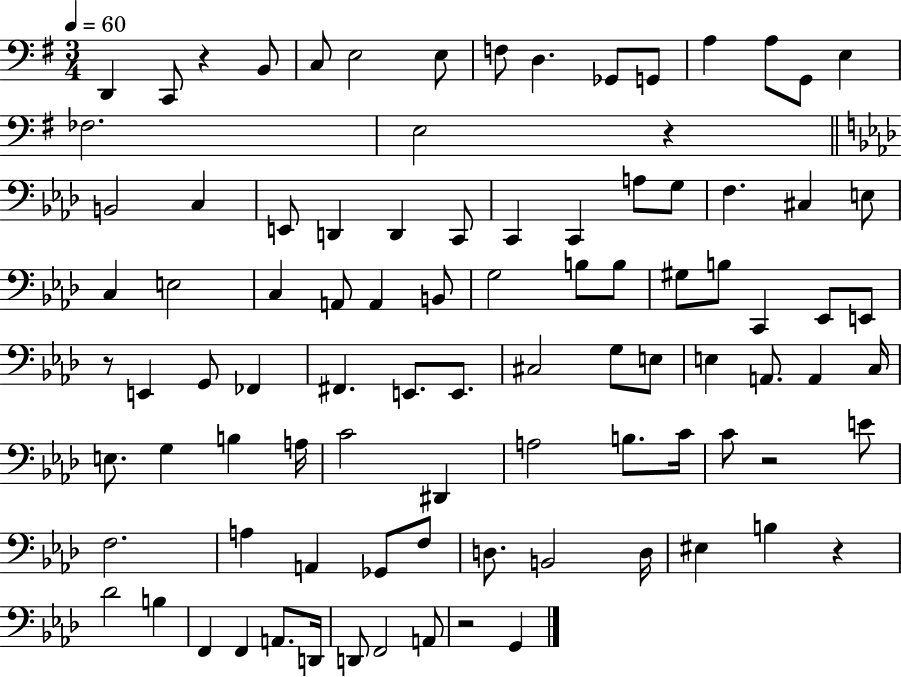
D2/q C2/e R/q B2/e C3/e E3/h E3/e F3/e D3/q. Gb2/e G2/e A3/q A3/e G2/e E3/q Fb3/h. E3/h R/q B2/h C3/q E2/e D2/q D2/q C2/e C2/q C2/q A3/e G3/e F3/q. C#3/q E3/e C3/q E3/h C3/q A2/e A2/q B2/e G3/h B3/e B3/e G#3/e B3/e C2/q Eb2/e E2/e R/e E2/q G2/e Fb2/q F#2/q. E2/e. E2/e. C#3/h G3/e E3/e E3/q A2/e. A2/q C3/s E3/e. G3/q B3/q A3/s C4/h D#2/q A3/h B3/e. C4/s C4/e R/h E4/e F3/h. A3/q A2/q Gb2/e F3/e D3/e. B2/h D3/s E#3/q B3/q R/q Db4/h B3/q F2/q F2/q A2/e. D2/s D2/e F2/h A2/e R/h G2/q